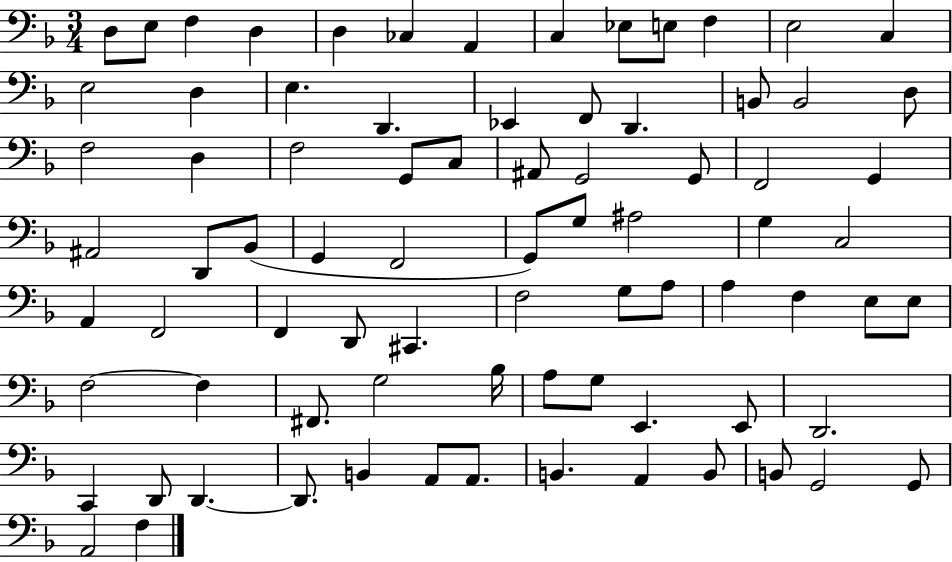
{
  \clef bass
  \numericTimeSignature
  \time 3/4
  \key f \major
  d8 e8 f4 d4 | d4 ces4 a,4 | c4 ees8 e8 f4 | e2 c4 | \break e2 d4 | e4. d,4. | ees,4 f,8 d,4. | b,8 b,2 d8 | \break f2 d4 | f2 g,8 c8 | ais,8 g,2 g,8 | f,2 g,4 | \break ais,2 d,8 bes,8( | g,4 f,2 | g,8) g8 ais2 | g4 c2 | \break a,4 f,2 | f,4 d,8 cis,4. | f2 g8 a8 | a4 f4 e8 e8 | \break f2~ f4 | fis,8. g2 bes16 | a8 g8 e,4. e,8 | d,2. | \break c,4 d,8 d,4.~ | d,8. b,4 a,8 a,8. | b,4. a,4 b,8 | b,8 g,2 g,8 | \break a,2 f4 | \bar "|."
}